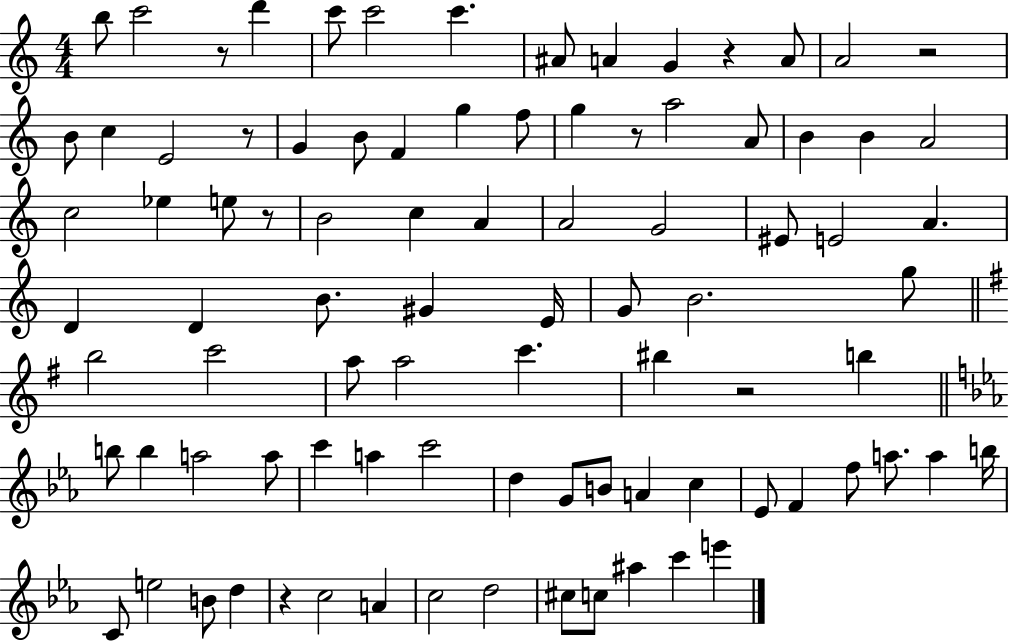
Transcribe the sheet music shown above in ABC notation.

X:1
T:
M:4/4
L:1/8
K:C
b c'4 z d'2 | c' c'4 c'3 | ^A =A2 G2 z2 =A | A4 z4 |
B c2 E4 z | G2 B F2 g2 f | g2 z a4 A | B2 B2 A4 |
c4 _e2 =e z | B4 c2 A2 | A4 G4 | ^E =E4 A3 |
D2 D2 B3/2 ^G2 E/2 | G B6 g ||
K:G
b4 c'4 | a a4 c'3 | ^b2 z4 =b2 ||
K:Eb
=b =b2 =a4 =a | c'2 =a2 c'4 | d2 G =B =A2 c2 | E F2 f =a3/2 =a2 =b/2 |
C =e4 =B d2 | z2 c4 =A2 | c4 d4 | ^c =c ^a2 =c'2 =e'2 |]